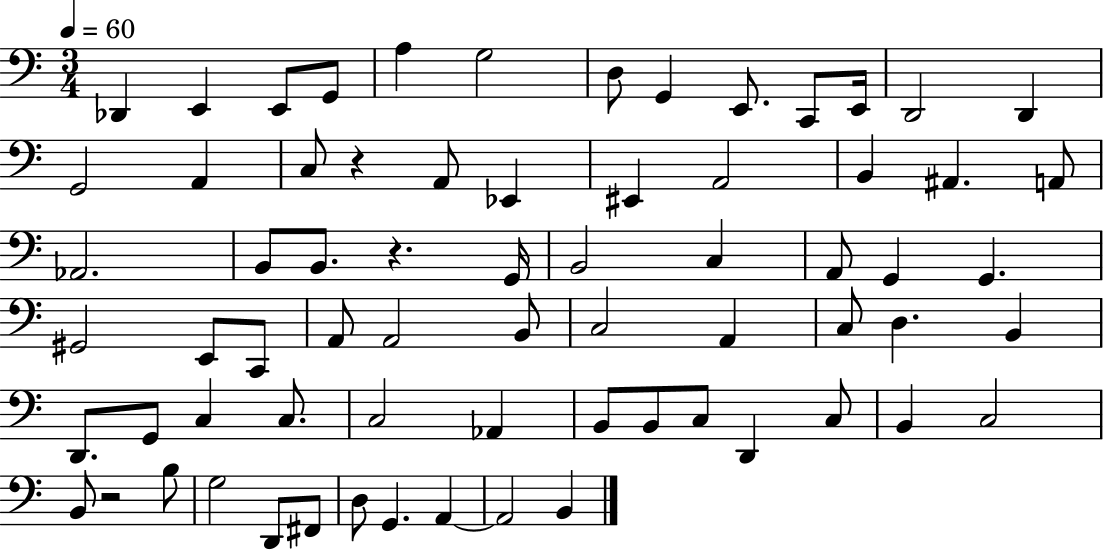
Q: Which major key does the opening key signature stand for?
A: C major